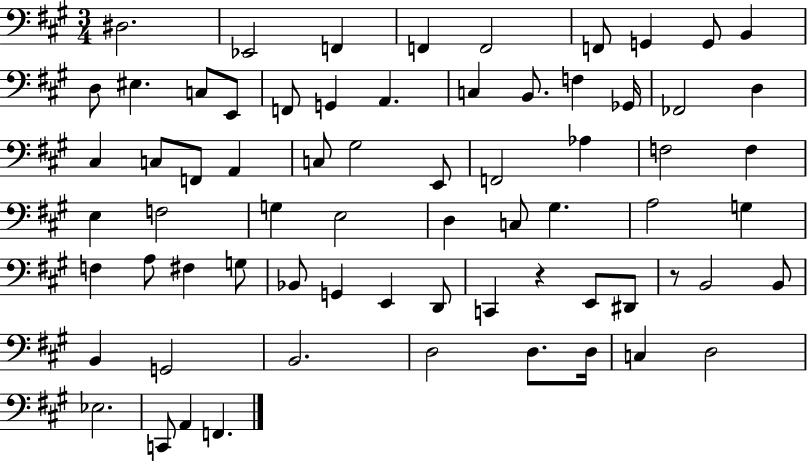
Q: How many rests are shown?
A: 2